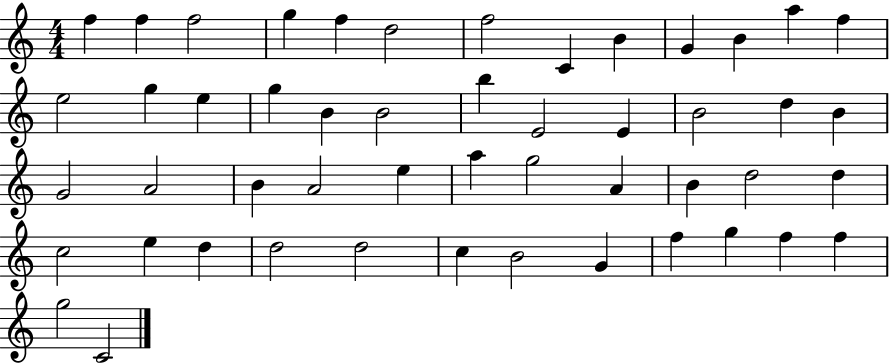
{
  \clef treble
  \numericTimeSignature
  \time 4/4
  \key c \major
  f''4 f''4 f''2 | g''4 f''4 d''2 | f''2 c'4 b'4 | g'4 b'4 a''4 f''4 | \break e''2 g''4 e''4 | g''4 b'4 b'2 | b''4 e'2 e'4 | b'2 d''4 b'4 | \break g'2 a'2 | b'4 a'2 e''4 | a''4 g''2 a'4 | b'4 d''2 d''4 | \break c''2 e''4 d''4 | d''2 d''2 | c''4 b'2 g'4 | f''4 g''4 f''4 f''4 | \break g''2 c'2 | \bar "|."
}